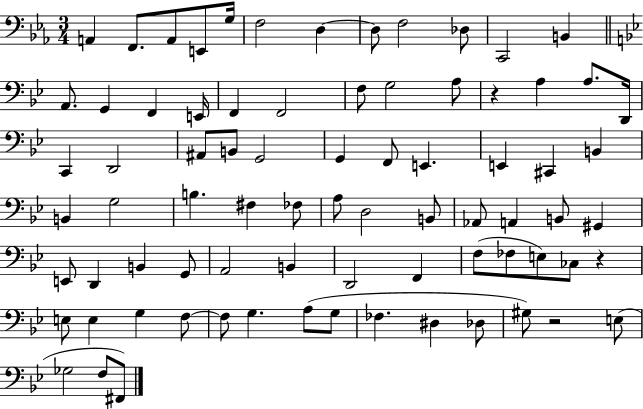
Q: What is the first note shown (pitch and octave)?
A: A2